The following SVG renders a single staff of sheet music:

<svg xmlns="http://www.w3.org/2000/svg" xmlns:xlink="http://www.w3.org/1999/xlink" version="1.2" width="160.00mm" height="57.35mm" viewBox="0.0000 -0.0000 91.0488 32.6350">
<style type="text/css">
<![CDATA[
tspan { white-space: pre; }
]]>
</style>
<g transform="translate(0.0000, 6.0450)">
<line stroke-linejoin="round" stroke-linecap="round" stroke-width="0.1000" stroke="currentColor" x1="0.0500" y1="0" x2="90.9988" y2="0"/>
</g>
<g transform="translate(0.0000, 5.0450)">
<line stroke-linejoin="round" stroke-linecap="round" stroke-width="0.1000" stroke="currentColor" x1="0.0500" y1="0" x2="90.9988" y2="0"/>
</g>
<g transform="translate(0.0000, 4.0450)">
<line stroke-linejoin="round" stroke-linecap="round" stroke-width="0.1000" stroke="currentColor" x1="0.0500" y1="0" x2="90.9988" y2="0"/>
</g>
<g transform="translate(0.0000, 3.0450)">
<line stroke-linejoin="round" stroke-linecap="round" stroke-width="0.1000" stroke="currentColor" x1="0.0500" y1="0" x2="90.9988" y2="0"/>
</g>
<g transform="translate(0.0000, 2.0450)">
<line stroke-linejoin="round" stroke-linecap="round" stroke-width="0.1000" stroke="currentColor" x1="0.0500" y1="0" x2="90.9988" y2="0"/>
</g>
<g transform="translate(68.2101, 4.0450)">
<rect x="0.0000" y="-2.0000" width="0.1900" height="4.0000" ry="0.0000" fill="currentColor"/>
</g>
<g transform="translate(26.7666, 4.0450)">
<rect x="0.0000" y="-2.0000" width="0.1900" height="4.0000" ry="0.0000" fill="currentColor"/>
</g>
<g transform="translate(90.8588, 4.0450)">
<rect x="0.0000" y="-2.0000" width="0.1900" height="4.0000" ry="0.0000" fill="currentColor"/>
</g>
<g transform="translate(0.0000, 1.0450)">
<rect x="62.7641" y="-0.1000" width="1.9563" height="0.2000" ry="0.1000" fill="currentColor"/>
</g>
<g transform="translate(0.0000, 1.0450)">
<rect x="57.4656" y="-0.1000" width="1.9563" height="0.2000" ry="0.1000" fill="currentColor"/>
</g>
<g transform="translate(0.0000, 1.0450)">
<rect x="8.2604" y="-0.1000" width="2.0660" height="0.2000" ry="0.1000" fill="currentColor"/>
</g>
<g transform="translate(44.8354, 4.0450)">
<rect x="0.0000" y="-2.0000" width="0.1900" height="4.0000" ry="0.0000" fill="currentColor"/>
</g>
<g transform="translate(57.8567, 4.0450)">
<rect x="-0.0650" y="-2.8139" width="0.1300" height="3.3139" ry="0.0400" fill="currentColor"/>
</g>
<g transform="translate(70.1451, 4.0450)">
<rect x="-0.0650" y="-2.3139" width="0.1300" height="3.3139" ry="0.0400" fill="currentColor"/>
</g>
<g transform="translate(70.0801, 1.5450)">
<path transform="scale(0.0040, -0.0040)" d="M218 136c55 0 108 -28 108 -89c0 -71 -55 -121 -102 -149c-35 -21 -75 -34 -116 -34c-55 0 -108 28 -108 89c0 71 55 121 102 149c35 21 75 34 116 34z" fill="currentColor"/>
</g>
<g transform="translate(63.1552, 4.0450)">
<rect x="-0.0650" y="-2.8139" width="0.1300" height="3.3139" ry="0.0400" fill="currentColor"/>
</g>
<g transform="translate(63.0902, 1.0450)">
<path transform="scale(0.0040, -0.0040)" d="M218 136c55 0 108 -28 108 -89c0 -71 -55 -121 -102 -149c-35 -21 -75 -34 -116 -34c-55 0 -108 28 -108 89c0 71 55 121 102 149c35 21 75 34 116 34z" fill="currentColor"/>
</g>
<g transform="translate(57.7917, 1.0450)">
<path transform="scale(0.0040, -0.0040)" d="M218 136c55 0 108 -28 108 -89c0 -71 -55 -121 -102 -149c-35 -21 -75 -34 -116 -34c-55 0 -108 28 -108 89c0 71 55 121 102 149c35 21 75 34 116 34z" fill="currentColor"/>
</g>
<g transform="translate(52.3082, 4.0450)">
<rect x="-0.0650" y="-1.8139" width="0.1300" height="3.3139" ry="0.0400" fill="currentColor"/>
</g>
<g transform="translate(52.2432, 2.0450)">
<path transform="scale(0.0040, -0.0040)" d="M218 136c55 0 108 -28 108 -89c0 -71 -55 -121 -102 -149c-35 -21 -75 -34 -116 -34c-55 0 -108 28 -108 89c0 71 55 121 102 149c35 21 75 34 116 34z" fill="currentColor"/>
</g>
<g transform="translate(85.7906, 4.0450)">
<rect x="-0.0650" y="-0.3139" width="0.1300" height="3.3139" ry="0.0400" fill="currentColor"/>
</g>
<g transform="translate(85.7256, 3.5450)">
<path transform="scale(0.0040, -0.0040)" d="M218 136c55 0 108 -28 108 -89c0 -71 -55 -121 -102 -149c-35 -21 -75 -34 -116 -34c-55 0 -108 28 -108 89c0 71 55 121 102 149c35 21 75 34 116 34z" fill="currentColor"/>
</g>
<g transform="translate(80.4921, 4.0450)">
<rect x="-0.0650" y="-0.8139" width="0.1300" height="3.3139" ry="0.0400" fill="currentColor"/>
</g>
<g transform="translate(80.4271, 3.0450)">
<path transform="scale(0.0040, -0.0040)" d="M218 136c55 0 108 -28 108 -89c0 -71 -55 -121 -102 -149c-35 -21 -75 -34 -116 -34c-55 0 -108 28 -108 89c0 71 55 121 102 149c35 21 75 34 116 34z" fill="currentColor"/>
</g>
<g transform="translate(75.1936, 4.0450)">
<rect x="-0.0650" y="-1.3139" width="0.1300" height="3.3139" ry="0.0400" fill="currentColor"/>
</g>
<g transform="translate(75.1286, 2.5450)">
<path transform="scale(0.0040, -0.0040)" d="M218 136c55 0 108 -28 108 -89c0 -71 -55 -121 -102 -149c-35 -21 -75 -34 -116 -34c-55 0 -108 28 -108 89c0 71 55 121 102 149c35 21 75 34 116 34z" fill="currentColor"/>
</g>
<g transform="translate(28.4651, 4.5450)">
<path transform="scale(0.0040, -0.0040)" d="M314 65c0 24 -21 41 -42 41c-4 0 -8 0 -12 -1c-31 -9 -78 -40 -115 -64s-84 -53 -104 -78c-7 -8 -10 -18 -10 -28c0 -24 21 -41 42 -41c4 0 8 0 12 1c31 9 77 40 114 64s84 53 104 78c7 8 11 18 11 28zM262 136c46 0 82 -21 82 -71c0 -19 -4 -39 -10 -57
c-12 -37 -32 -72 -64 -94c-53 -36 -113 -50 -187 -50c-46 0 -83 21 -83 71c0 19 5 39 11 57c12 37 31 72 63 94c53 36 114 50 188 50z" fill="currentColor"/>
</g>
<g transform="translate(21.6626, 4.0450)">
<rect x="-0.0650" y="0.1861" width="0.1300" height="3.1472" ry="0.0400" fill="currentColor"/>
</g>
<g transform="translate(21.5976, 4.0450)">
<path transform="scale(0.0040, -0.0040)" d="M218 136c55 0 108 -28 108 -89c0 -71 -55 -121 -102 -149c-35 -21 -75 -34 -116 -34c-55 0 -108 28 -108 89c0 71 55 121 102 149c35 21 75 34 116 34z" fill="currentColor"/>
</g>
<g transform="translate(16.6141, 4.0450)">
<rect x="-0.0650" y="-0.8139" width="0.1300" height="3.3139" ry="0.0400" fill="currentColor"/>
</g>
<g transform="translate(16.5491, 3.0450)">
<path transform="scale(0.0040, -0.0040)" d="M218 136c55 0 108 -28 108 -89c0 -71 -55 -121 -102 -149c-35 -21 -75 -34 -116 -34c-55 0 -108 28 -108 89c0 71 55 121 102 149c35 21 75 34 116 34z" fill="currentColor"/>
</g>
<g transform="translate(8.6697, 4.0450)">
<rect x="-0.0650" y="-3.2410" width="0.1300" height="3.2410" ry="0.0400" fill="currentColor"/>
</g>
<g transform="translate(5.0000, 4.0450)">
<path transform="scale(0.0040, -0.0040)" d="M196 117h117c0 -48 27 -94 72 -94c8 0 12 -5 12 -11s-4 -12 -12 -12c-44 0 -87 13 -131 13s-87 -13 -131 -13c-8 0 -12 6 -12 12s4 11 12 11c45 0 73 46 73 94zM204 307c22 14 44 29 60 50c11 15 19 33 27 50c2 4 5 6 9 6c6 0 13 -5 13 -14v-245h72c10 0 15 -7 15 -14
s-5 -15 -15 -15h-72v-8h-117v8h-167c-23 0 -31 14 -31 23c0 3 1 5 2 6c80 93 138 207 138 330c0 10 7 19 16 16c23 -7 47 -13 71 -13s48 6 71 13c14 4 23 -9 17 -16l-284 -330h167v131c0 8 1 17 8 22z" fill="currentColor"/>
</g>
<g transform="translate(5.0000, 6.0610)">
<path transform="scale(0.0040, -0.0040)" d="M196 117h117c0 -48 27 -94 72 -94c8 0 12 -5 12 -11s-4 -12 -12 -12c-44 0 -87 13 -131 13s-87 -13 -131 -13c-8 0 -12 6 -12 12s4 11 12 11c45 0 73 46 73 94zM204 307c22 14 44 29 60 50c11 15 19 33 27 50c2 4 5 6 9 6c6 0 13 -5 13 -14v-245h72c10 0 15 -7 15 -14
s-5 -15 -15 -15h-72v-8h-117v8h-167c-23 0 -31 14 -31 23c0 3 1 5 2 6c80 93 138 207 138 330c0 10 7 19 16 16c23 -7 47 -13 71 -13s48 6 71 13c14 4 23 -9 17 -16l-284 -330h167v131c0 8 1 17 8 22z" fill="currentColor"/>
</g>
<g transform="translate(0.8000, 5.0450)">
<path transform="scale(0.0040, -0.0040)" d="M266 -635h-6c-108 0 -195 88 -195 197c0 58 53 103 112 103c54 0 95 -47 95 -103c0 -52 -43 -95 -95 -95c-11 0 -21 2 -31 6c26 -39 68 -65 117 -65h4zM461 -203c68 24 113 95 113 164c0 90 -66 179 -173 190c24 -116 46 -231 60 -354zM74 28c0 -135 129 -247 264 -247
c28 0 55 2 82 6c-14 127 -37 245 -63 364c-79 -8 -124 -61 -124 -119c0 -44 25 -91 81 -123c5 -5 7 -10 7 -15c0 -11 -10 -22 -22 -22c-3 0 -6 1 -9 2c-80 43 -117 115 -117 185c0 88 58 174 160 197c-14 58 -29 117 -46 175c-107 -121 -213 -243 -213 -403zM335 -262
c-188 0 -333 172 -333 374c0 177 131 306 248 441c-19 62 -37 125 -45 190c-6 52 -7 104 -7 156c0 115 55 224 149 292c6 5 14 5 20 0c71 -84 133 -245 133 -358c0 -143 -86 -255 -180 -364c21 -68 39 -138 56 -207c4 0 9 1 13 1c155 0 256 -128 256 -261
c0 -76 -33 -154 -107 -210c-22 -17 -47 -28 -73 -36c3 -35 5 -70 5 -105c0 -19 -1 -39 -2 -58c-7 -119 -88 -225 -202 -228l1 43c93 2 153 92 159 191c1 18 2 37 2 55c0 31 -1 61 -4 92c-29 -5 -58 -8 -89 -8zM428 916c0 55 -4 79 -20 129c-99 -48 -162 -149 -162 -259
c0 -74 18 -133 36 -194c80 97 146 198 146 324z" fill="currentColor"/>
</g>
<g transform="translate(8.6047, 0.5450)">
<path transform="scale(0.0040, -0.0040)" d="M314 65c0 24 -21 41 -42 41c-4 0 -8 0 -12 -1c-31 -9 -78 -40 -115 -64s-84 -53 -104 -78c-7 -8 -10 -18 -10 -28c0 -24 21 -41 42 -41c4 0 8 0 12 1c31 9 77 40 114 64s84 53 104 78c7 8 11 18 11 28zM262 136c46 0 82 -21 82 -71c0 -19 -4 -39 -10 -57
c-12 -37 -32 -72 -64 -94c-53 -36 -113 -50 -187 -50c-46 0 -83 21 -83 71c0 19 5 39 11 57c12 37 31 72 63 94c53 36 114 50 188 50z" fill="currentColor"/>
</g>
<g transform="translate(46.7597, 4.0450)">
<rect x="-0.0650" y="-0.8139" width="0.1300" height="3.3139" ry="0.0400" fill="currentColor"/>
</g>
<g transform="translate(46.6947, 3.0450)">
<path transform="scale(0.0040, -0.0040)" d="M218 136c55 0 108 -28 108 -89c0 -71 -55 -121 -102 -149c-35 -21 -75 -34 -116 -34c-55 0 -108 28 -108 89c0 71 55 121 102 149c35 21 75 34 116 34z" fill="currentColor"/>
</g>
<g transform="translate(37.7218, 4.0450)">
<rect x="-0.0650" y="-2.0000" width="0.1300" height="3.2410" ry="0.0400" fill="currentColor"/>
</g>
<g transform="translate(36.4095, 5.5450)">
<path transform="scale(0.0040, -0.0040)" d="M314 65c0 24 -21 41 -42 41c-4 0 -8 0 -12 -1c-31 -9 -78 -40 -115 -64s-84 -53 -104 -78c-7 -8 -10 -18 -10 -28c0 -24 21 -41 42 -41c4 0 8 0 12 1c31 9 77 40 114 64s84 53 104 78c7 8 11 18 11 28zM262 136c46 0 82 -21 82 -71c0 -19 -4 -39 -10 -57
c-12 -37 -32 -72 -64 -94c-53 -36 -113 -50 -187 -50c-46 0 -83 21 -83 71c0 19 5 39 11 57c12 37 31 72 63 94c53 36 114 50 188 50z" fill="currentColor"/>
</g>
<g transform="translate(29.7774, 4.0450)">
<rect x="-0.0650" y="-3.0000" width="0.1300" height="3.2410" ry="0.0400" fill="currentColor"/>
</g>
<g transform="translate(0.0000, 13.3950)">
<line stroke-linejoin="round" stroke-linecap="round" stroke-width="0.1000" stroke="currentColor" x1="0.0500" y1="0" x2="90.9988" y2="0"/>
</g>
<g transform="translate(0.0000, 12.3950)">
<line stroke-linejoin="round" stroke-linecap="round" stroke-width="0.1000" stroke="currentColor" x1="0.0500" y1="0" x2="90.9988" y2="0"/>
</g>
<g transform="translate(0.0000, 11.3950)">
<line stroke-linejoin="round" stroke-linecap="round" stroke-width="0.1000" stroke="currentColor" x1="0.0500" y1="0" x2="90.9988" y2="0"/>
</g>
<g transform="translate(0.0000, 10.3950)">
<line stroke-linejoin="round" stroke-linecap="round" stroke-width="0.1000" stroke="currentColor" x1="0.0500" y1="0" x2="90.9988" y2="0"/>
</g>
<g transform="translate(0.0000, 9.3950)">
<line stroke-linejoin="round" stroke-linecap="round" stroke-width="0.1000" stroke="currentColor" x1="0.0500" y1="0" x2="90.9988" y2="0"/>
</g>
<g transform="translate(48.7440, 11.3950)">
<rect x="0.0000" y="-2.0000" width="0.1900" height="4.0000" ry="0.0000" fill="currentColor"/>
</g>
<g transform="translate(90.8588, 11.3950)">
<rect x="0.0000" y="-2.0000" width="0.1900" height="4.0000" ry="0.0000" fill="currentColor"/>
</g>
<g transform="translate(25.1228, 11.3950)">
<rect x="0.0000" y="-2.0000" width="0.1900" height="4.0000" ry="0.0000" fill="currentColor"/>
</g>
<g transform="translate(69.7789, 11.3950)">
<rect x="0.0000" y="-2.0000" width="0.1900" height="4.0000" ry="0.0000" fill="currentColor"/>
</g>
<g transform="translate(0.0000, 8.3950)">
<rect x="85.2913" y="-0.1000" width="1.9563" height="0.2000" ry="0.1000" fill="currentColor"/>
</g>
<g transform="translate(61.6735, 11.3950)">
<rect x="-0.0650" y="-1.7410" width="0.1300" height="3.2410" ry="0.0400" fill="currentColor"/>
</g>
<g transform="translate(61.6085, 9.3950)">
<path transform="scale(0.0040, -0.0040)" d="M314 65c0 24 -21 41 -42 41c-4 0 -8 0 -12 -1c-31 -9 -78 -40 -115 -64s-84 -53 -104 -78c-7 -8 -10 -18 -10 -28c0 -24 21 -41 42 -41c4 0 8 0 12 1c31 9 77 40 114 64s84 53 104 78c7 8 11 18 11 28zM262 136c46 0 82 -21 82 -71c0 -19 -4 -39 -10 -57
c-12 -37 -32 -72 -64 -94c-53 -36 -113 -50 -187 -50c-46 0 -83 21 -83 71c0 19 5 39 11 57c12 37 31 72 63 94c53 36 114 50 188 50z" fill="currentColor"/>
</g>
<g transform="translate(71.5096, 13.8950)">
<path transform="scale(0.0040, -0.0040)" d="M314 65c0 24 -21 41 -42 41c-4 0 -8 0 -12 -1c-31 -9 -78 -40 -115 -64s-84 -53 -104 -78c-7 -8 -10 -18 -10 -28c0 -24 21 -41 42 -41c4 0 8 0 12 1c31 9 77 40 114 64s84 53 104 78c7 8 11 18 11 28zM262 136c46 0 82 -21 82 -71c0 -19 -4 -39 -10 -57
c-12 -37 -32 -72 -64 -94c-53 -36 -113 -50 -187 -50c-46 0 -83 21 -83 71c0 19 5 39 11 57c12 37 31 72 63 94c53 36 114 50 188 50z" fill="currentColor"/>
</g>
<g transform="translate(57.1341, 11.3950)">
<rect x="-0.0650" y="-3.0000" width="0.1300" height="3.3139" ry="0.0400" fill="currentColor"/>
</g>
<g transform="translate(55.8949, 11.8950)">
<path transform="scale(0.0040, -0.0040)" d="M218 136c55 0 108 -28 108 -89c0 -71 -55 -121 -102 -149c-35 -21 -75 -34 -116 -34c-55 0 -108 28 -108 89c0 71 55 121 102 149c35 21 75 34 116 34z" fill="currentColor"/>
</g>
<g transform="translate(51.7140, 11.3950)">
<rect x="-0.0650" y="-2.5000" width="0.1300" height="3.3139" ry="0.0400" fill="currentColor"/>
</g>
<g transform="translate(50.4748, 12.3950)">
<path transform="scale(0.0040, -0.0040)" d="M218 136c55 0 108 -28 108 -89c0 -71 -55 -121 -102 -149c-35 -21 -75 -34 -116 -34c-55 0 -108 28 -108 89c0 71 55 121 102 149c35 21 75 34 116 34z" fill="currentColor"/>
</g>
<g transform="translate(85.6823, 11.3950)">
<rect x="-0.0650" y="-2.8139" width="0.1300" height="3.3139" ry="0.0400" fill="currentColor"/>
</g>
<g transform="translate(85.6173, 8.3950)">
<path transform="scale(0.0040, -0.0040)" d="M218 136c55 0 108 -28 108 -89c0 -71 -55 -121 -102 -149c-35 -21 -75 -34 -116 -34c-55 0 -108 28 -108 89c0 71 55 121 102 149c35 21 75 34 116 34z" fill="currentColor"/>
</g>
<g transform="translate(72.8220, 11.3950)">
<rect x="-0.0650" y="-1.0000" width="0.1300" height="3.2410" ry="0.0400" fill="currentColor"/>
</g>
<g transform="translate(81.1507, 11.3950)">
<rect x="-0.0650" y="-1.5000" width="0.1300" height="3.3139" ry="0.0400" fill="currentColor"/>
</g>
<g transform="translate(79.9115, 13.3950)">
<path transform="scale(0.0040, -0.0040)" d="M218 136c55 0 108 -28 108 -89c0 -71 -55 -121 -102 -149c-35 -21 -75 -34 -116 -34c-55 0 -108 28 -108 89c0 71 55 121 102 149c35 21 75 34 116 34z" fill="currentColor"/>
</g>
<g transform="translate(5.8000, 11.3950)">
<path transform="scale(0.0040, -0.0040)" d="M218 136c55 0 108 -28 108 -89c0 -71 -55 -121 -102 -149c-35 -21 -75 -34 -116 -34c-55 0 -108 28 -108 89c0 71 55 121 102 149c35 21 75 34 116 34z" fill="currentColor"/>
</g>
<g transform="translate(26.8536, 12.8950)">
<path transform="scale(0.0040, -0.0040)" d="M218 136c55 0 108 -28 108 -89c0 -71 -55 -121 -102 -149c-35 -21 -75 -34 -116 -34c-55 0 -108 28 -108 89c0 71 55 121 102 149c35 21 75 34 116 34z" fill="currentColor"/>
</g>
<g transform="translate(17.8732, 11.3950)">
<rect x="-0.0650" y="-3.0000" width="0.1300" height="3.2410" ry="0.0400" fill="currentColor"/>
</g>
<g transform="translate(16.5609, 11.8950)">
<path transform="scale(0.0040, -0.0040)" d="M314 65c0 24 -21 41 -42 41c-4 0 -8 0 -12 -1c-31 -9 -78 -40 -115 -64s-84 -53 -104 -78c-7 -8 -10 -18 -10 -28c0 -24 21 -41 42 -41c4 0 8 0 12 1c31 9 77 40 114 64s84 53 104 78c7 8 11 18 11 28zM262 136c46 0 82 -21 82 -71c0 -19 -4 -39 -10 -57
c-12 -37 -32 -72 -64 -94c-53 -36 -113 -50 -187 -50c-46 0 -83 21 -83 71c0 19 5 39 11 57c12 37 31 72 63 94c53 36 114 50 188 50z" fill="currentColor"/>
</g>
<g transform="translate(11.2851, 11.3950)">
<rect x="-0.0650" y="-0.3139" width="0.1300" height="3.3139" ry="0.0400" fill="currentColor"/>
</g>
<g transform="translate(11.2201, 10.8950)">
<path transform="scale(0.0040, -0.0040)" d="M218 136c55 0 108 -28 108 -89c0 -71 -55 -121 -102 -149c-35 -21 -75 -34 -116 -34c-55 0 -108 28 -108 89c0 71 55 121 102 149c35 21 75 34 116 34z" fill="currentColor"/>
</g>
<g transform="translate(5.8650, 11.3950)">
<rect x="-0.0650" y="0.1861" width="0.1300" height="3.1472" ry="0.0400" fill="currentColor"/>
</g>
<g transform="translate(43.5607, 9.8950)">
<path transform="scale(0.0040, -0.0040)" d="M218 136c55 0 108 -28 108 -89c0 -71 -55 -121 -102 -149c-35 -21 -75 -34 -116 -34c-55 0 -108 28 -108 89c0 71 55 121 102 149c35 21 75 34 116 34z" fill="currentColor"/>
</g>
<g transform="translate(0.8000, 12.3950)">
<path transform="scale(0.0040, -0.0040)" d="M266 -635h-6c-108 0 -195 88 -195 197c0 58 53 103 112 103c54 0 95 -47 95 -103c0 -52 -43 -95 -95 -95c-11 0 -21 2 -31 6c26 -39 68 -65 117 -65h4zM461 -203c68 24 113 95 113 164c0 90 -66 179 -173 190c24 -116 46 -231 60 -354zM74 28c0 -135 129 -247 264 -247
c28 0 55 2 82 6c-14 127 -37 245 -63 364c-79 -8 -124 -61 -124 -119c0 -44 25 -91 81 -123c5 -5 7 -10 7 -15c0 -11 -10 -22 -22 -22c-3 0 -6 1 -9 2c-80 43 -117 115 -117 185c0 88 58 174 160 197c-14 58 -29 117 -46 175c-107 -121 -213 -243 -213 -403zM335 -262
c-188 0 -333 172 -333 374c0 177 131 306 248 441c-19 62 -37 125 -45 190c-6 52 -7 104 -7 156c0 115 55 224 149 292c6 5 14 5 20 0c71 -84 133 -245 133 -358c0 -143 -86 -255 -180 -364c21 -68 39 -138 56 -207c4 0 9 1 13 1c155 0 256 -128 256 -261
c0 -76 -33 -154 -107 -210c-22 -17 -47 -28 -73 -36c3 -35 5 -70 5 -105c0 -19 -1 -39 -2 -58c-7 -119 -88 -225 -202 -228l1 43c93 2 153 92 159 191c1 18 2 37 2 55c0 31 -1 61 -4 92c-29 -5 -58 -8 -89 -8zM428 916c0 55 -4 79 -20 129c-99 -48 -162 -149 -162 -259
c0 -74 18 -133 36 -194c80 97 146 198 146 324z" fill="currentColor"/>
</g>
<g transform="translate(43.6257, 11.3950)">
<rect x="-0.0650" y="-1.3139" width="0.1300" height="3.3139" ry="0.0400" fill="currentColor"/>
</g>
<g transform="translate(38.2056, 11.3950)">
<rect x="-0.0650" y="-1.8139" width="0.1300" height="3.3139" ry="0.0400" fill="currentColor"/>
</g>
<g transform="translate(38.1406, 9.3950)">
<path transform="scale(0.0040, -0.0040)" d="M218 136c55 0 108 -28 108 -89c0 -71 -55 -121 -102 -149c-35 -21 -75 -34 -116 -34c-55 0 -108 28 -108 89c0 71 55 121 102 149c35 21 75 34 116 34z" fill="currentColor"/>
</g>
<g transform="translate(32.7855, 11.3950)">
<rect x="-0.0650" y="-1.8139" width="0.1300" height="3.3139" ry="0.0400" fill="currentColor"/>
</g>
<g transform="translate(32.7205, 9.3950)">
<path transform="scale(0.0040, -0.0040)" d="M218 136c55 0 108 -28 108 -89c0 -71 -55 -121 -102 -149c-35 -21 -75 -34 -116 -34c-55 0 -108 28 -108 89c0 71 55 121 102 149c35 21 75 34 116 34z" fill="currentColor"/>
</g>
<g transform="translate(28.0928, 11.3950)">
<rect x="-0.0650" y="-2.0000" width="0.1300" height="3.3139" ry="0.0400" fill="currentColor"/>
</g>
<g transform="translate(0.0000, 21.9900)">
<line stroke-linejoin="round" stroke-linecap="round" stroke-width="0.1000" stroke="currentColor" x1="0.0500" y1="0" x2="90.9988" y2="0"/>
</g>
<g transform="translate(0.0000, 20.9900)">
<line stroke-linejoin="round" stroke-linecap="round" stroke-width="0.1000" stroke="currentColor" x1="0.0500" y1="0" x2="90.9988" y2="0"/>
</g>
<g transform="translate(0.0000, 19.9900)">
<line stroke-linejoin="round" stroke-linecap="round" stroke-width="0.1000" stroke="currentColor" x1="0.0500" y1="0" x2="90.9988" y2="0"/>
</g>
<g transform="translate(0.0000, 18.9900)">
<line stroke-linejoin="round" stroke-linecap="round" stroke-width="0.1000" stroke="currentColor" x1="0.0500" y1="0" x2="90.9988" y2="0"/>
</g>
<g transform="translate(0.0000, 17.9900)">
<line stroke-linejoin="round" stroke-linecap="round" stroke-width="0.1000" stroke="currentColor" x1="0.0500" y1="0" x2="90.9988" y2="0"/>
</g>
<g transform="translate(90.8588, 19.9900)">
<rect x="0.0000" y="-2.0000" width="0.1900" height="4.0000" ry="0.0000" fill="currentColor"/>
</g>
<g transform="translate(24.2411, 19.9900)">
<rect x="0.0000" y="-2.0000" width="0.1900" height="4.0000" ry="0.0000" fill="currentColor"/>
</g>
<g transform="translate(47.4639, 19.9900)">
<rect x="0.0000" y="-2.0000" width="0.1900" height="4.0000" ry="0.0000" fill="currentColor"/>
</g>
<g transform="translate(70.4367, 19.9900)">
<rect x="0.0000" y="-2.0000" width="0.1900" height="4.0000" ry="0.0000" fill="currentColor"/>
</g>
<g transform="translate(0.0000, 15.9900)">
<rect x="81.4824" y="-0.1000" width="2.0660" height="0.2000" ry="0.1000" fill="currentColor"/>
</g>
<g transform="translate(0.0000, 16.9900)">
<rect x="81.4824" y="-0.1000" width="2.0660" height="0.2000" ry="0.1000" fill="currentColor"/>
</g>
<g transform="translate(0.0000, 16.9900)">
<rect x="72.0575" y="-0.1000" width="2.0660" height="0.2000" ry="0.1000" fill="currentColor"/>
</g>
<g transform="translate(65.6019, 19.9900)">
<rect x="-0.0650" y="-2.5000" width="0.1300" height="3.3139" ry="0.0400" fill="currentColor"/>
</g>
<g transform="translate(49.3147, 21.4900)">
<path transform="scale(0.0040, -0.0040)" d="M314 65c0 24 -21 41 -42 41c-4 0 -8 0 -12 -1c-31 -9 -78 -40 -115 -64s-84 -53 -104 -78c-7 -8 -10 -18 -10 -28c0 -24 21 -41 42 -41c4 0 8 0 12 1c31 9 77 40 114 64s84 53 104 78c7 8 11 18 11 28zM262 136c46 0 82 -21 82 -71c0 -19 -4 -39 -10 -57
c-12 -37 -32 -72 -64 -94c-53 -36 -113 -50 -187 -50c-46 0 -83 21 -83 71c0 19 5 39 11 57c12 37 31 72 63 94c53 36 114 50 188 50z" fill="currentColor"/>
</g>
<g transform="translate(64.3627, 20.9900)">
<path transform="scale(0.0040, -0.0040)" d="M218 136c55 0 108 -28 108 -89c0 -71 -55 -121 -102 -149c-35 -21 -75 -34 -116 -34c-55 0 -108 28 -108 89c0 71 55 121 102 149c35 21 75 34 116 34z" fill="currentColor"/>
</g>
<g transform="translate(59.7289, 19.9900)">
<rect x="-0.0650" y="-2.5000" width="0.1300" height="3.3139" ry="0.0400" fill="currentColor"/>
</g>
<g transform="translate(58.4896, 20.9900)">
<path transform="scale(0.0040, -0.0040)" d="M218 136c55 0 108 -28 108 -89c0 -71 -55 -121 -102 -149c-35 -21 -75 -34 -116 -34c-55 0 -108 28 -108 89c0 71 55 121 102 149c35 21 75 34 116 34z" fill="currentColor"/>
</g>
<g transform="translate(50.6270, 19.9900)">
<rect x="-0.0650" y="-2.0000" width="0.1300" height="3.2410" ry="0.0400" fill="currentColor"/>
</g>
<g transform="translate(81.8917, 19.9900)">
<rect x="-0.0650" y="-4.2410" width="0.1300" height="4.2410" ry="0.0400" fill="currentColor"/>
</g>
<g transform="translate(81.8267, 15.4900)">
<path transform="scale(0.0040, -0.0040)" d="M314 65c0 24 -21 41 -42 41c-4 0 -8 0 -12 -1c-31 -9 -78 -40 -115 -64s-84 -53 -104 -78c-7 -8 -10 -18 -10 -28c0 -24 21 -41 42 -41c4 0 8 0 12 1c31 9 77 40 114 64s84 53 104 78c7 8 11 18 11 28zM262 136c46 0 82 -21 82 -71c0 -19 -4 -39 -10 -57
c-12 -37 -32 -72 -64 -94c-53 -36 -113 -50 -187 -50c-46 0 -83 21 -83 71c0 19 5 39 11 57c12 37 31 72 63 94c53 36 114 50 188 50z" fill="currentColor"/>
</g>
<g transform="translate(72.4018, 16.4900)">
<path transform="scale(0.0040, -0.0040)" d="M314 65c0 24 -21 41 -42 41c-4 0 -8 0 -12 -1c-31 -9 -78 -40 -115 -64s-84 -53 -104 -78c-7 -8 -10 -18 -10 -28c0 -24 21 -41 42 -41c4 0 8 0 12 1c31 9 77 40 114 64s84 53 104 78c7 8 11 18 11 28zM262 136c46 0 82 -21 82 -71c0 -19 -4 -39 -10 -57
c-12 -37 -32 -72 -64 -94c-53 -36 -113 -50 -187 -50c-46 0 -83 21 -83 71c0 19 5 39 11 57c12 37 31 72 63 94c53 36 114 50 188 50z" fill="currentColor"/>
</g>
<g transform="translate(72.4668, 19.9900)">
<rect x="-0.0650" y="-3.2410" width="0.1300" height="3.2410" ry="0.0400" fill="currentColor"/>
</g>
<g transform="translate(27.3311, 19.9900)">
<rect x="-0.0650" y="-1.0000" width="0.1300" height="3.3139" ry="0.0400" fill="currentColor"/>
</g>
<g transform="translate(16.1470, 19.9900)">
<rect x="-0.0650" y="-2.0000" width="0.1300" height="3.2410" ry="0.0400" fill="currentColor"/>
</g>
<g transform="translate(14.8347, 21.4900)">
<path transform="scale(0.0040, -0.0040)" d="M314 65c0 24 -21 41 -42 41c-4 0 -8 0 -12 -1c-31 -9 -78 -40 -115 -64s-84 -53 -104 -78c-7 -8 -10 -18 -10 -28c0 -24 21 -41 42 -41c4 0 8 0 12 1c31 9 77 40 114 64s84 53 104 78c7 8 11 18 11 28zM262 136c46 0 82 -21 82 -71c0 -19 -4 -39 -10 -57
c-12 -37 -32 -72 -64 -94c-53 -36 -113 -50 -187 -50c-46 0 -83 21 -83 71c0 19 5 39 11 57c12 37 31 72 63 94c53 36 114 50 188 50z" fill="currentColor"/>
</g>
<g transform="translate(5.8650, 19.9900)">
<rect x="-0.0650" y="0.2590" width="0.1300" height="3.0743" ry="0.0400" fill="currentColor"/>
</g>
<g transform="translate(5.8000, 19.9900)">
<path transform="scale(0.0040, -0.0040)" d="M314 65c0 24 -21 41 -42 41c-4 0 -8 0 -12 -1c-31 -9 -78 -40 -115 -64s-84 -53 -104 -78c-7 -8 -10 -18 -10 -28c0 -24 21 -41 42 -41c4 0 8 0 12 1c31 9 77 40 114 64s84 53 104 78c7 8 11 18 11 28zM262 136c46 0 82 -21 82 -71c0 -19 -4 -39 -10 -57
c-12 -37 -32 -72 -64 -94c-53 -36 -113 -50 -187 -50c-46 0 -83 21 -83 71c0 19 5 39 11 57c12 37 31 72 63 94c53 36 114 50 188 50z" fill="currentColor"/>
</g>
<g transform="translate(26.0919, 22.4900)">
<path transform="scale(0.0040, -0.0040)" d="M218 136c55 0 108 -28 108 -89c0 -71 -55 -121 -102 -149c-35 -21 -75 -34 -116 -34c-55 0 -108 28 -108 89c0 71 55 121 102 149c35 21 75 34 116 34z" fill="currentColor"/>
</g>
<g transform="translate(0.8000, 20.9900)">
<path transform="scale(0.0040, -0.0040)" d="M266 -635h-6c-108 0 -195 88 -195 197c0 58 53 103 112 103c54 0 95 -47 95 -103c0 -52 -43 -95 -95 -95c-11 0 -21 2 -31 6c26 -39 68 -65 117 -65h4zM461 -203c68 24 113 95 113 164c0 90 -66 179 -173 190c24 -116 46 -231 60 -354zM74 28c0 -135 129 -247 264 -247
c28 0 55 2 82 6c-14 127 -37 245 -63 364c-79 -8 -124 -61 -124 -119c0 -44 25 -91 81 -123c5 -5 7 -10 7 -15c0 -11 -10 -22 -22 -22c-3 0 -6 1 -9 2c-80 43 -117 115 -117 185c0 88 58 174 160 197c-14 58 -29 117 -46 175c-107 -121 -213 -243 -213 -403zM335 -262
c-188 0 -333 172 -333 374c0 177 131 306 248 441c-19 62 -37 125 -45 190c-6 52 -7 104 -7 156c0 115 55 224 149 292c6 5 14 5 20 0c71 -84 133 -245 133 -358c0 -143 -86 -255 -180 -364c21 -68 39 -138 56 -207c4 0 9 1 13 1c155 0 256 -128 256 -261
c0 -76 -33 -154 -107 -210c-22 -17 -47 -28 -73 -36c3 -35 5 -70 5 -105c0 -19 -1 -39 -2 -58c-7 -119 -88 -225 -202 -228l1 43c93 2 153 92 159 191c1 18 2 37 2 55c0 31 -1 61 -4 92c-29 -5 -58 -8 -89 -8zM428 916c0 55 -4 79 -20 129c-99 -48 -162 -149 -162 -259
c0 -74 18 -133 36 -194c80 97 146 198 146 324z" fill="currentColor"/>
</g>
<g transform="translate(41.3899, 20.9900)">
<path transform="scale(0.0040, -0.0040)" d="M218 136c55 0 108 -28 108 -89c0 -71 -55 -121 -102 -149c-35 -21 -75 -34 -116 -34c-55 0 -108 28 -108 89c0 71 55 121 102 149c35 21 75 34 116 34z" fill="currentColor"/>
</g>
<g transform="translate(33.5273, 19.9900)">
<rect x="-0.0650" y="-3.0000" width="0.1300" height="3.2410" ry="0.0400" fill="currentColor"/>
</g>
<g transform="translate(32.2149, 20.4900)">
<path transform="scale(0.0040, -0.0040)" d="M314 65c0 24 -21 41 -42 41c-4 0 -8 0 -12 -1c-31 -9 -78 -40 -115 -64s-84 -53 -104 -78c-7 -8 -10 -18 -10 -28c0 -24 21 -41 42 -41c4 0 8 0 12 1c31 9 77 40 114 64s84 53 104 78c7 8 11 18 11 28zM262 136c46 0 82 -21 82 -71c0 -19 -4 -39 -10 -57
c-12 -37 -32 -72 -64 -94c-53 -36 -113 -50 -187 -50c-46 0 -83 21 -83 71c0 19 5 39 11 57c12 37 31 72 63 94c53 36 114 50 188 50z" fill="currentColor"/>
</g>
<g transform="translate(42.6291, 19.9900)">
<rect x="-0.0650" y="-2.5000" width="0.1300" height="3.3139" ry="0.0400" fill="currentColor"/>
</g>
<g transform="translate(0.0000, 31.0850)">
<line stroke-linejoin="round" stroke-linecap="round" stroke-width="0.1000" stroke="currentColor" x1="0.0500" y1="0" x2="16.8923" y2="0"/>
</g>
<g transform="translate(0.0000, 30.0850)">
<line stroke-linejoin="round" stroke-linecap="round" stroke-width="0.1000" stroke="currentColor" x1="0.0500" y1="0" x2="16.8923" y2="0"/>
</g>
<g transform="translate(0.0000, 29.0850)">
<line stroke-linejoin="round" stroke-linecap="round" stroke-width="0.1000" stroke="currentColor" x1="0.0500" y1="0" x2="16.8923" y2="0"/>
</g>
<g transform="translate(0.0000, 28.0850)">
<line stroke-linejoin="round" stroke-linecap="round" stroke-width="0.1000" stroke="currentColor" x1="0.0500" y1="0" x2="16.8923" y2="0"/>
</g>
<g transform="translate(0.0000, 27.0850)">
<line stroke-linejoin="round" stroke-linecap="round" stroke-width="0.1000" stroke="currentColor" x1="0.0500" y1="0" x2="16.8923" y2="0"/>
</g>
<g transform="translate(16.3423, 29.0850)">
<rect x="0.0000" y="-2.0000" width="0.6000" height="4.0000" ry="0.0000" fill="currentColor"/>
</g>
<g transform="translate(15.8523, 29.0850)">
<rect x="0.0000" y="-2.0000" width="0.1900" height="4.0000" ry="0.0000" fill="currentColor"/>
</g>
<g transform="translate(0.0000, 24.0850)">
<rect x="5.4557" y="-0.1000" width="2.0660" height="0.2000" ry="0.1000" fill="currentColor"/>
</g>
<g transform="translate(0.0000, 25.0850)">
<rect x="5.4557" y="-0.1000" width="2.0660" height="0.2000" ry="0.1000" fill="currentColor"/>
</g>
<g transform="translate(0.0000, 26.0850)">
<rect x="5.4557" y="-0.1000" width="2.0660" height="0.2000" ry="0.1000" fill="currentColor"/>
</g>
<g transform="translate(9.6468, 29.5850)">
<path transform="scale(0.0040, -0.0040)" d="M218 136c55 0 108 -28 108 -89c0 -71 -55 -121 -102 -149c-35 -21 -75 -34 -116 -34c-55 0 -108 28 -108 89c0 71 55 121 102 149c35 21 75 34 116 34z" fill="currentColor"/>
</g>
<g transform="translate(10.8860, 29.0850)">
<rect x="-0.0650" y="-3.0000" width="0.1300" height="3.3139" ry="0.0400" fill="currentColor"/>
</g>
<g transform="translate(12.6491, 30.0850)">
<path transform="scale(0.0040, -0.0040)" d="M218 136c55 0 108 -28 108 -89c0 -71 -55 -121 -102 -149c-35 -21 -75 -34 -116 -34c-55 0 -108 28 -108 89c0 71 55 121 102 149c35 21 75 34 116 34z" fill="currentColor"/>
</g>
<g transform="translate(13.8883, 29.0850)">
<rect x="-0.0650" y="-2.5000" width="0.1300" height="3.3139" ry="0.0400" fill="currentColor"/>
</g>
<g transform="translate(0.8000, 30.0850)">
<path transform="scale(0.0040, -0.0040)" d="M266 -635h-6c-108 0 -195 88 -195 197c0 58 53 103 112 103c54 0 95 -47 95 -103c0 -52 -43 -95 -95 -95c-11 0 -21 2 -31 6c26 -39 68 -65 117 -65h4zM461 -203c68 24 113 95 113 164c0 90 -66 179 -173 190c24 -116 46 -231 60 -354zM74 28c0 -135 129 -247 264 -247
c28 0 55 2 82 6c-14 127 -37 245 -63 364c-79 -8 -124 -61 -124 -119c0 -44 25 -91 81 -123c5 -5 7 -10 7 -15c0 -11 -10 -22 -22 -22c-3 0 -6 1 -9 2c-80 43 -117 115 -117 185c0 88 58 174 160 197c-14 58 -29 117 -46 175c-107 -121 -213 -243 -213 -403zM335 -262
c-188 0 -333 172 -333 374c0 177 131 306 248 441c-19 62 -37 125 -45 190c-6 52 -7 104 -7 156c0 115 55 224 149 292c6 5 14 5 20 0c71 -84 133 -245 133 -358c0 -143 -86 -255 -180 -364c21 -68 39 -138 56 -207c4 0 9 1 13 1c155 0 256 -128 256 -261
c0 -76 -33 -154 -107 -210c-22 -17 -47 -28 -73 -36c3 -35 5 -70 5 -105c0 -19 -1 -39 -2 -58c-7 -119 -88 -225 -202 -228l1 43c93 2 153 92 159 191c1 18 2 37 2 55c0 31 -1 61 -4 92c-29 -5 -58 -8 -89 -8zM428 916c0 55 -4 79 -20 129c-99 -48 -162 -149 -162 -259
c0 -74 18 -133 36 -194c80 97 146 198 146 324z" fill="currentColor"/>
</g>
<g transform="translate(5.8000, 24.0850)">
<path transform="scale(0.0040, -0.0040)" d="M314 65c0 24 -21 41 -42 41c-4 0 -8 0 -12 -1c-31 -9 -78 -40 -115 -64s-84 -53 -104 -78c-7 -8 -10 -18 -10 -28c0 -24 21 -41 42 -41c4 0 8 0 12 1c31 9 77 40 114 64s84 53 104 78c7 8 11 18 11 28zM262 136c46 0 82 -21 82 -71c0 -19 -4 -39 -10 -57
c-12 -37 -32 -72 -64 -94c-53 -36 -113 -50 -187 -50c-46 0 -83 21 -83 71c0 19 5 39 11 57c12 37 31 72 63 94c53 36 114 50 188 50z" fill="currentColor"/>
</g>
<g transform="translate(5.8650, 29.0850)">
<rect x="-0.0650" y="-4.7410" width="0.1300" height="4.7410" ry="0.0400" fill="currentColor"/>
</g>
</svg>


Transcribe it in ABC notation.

X:1
T:
M:4/4
L:1/8
K:C
b4 d2 B2 | A4 F4 | d2 f2 a2 a2 | g2 e2 d2 c2 |
B2 c2 A4 | F2 f2 f2 e2 | G2 A2 f4 | D4 E2 a2 |
B4 F4 | D2 A4 G2 | F4 G2 G2 | b4 d'4 |
e'4 A2 G2 |]